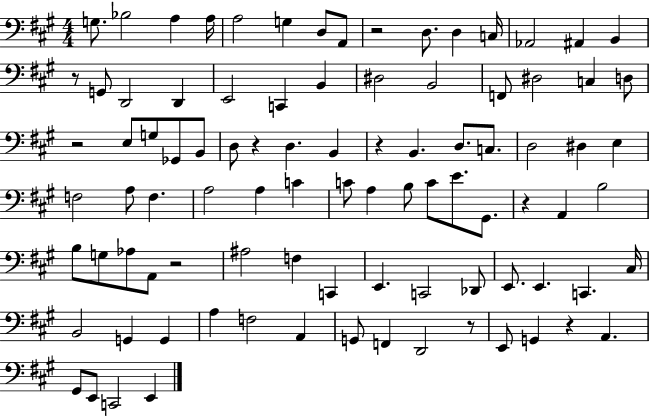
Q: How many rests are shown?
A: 9